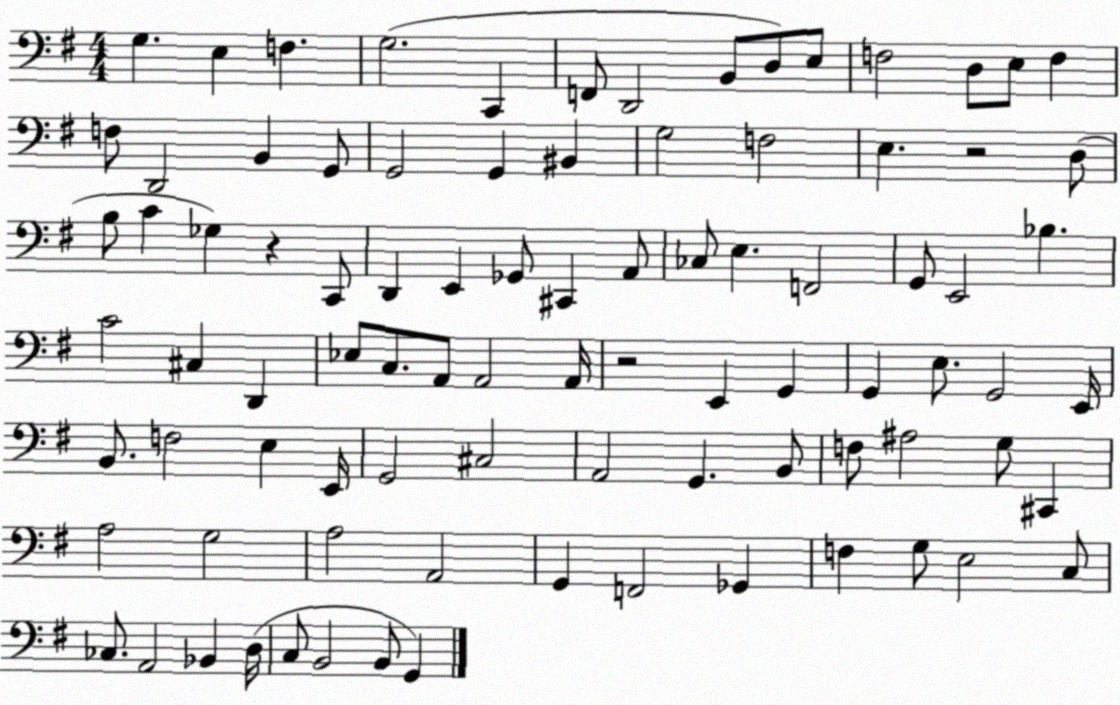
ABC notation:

X:1
T:
M:4/4
L:1/8
K:G clef=bass
G,3 E,2 =F,3 | (G,6 C,,2 | =F,, D,,4 B,, D,) E, | =F,4 D, E, =F,2 |
=F, D,,4 B,,2 G,, | G,,4 G,,2 ^B,,2 | G,4 =F,4 | E,3 z4 (D, |
B, C2 _G,2) z2 C,, | D,,2 E,,2 _G,, ^C,,2 A,, | _C, E,3 =F,,4 | G,, E,,4 _B,3 |
C4 ^C,2 D,,2 | _E, C,3/2 A,, A,,4 A,,/2 | z4 E,,2 G,,2 | G,,2 E,3/2 G,,4 E,,/2 |
B,,3/2 =F,4 E,2 E,,/2 | G,,4 ^C,4 | A,,4 G,,3 B,, | =F, ^A,4 G, ^C,,2 |
A,4 G,4 | A,4 A,,4 | G,,2 =F,,4 _G,,2 | =F,2 G, E,4 C, |
_C,3/2 A,,4 _B,,2 (D,/2 | C, B,,4 B,, G,,2) |]